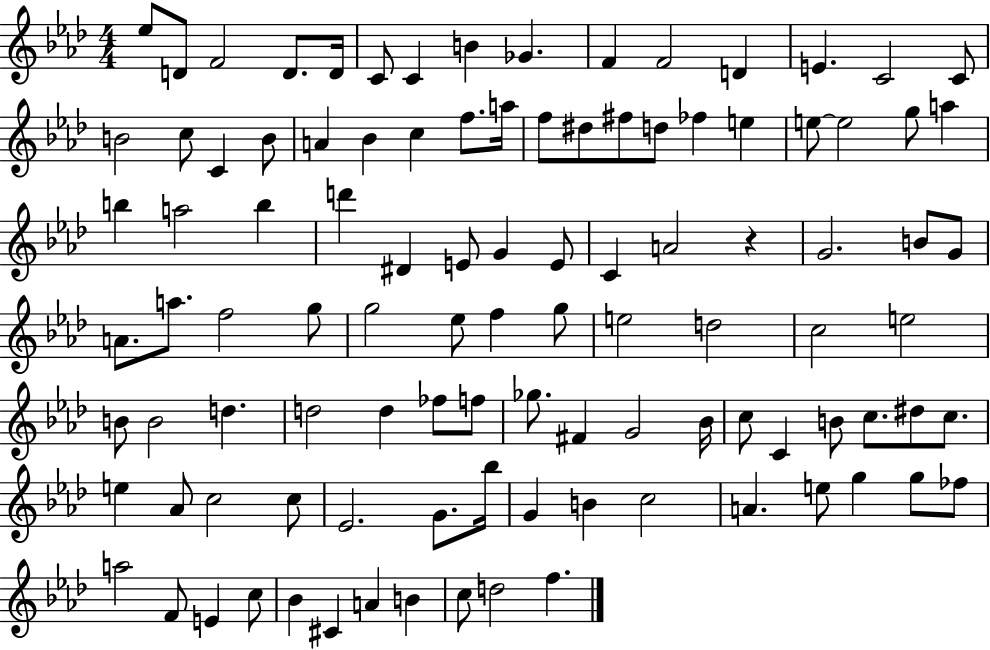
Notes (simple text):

Eb5/e D4/e F4/h D4/e. D4/s C4/e C4/q B4/q Gb4/q. F4/q F4/h D4/q E4/q. C4/h C4/e B4/h C5/e C4/q B4/e A4/q Bb4/q C5/q F5/e. A5/s F5/e D#5/e F#5/e D5/e Fb5/q E5/q E5/e E5/h G5/e A5/q B5/q A5/h B5/q D6/q D#4/q E4/e G4/q E4/e C4/q A4/h R/q G4/h. B4/e G4/e A4/e. A5/e. F5/h G5/e G5/h Eb5/e F5/q G5/e E5/h D5/h C5/h E5/h B4/e B4/h D5/q. D5/h D5/q Fb5/e F5/e Gb5/e. F#4/q G4/h Bb4/s C5/e C4/q B4/e C5/e. D#5/e C5/e. E5/q Ab4/e C5/h C5/e Eb4/h. G4/e. Bb5/s G4/q B4/q C5/h A4/q. E5/e G5/q G5/e Fb5/e A5/h F4/e E4/q C5/e Bb4/q C#4/q A4/q B4/q C5/e D5/h F5/q.